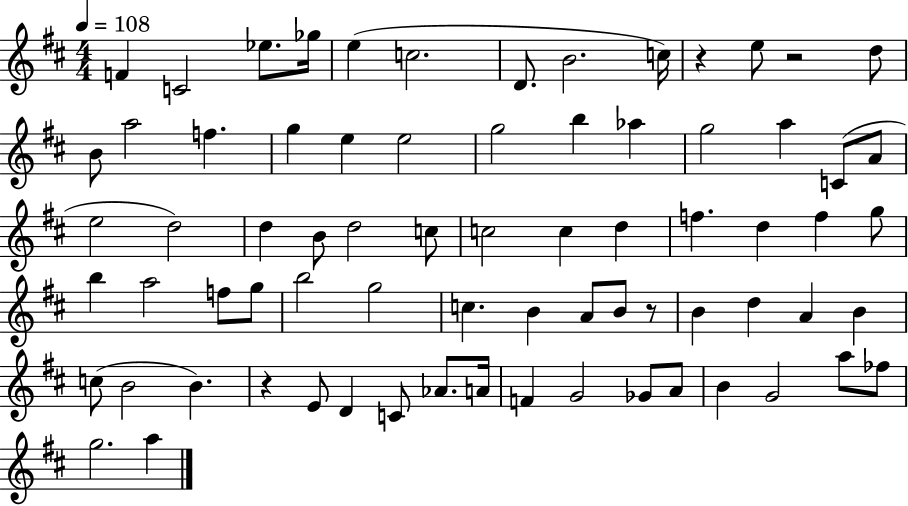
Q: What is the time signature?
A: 4/4